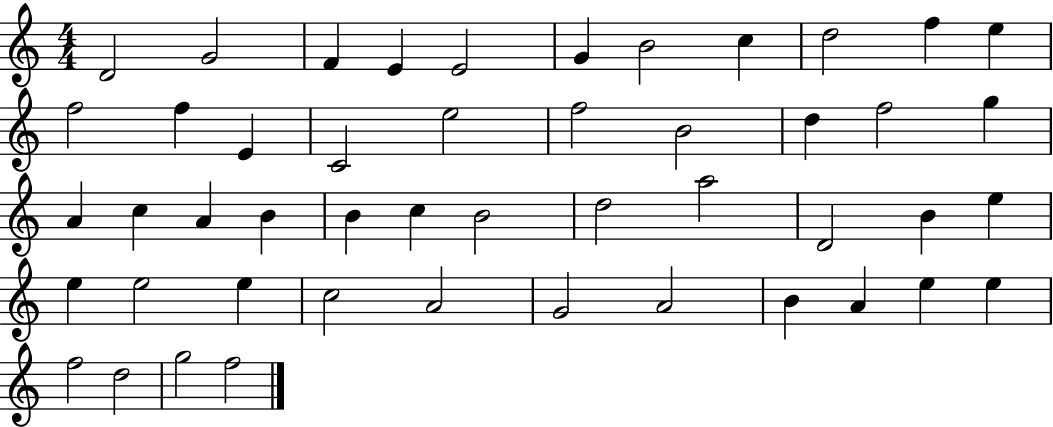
X:1
T:
M:4/4
L:1/8
K:C
D4 G4 | F2 E2 E4 | G2 B4 c2 | d4 f2 e2 |
f4 f2 E2 | C4 e4 | f4 B4 | d2 f4 g2 |
A2 c2 A2 B2 | B2 c2 B4 | d4 a4 | D4 B2 e2 |
e2 e4 e2 | c4 A4 | G4 A4 | B2 A2 e2 e2 |
f4 d4 | g4 f4 |]